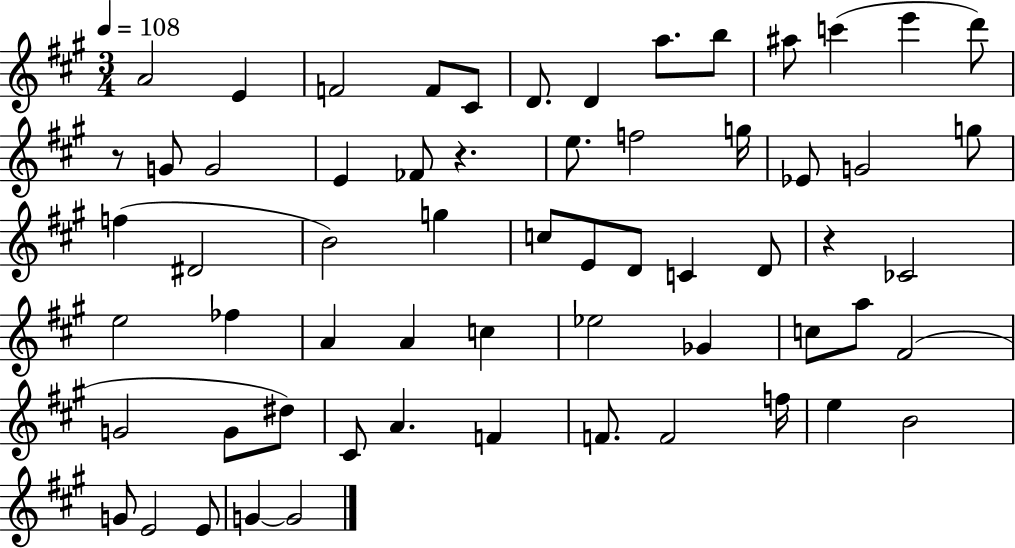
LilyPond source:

{
  \clef treble
  \numericTimeSignature
  \time 3/4
  \key a \major
  \tempo 4 = 108
  a'2 e'4 | f'2 f'8 cis'8 | d'8. d'4 a''8. b''8 | ais''8 c'''4( e'''4 d'''8) | \break r8 g'8 g'2 | e'4 fes'8 r4. | e''8. f''2 g''16 | ees'8 g'2 g''8 | \break f''4( dis'2 | b'2) g''4 | c''8 e'8 d'8 c'4 d'8 | r4 ces'2 | \break e''2 fes''4 | a'4 a'4 c''4 | ees''2 ges'4 | c''8 a''8 fis'2( | \break g'2 g'8 dis''8) | cis'8 a'4. f'4 | f'8. f'2 f''16 | e''4 b'2 | \break g'8 e'2 e'8 | g'4~ g'2 | \bar "|."
}